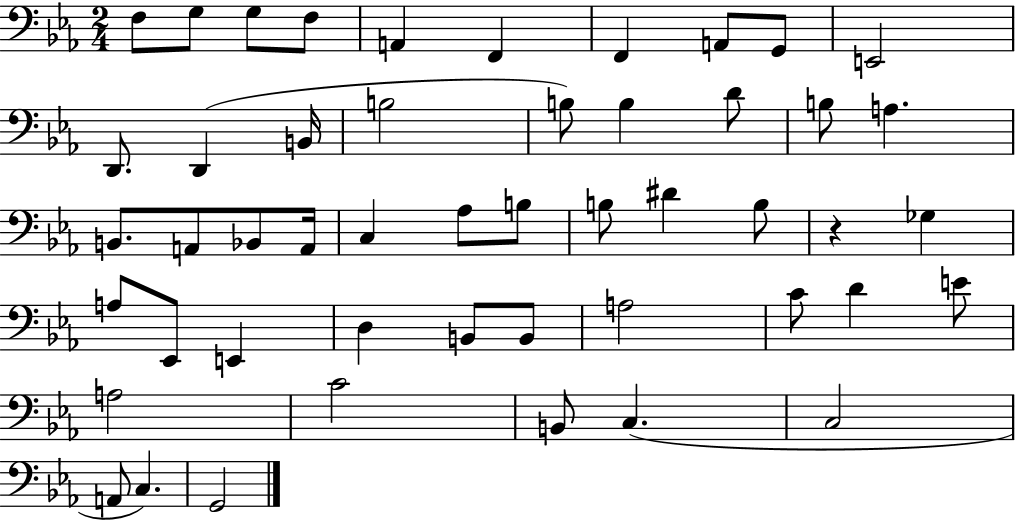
F3/e G3/e G3/e F3/e A2/q F2/q F2/q A2/e G2/e E2/h D2/e. D2/q B2/s B3/h B3/e B3/q D4/e B3/e A3/q. B2/e. A2/e Bb2/e A2/s C3/q Ab3/e B3/e B3/e D#4/q B3/e R/q Gb3/q A3/e Eb2/e E2/q D3/q B2/e B2/e A3/h C4/e D4/q E4/e A3/h C4/h B2/e C3/q. C3/h A2/e C3/q. G2/h